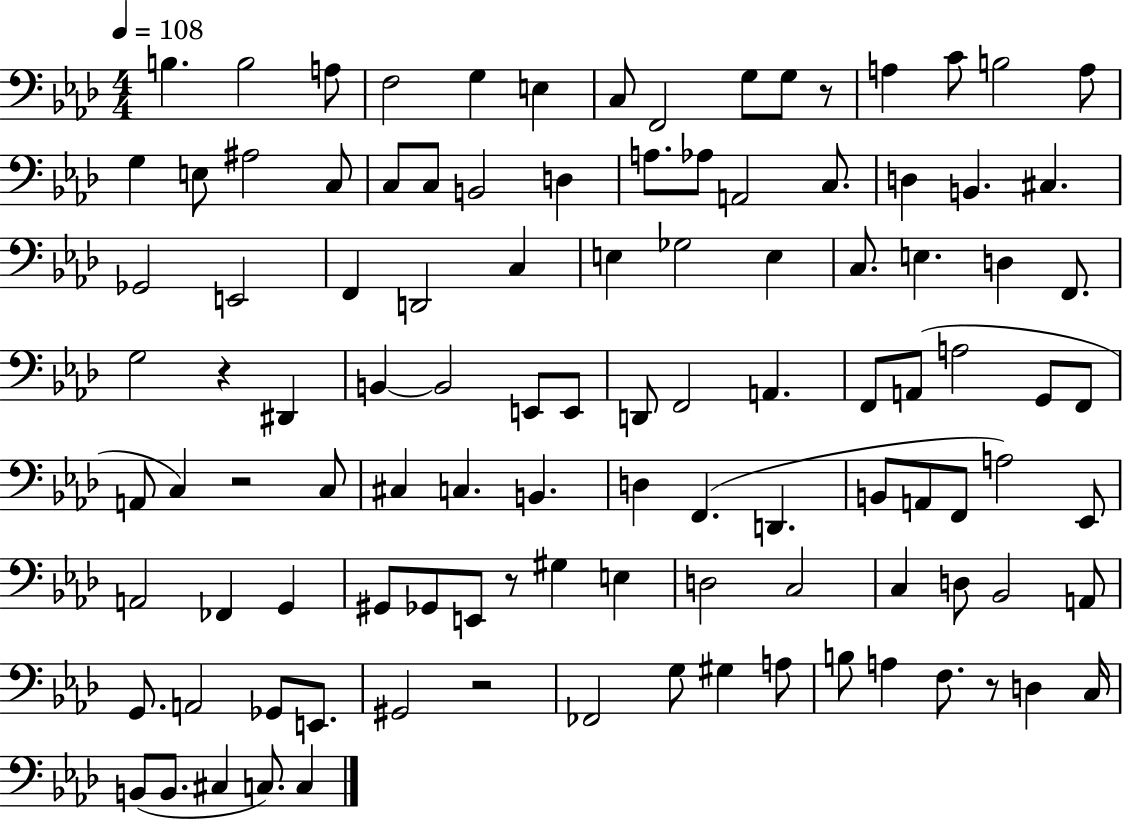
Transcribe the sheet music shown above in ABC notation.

X:1
T:
M:4/4
L:1/8
Q:1/4=108
K:Ab clef=bass
=B,3 =B,4 =A, | F,4 G,2 =E,2 | C, F,,4 G, G, z | =A,2 C =B,4 =A, |
G,2 =E, ^A,4 C, | C, C, =B,,4 =D,2 | =A,3/2 _A, =A,,4 C,3/2 | =D,2 =B,,3 ^C,3 |
_G,,4 =E,,4 | F,,2 =D,,4 C,2 | =E,2 _G,4 =E,2 | C,3/2 =E,3 =D,2 F,,3/2 |
G,4 z2 ^D,,2 | =B,,2- =B,,4 =E,, =E,, | =D,, F,,4 =A,,3 | F,, (=A,, =A,4 G,, F,, |
=A,, C,2) z4 C, | ^C,2 =C,3 =B,,3 | =D,2 (F,,3 =D,,3 | =B,, =A,, F,, =A,4) E,, |
=A,,4 _F,,2 G,,2 | ^G,, _G,, =E,, z ^G,2 =E,2 | =D,4 C,4 | C,2 =D, B,,4 =A,, |
G,,3/2 =A,,4 _G,, =E,,3/2 | ^G,,4 z4 | _F,,4 G, ^G,2 =A, | =B, =A,2 F,3/2 z =D,2 C,/2 |
(=B,, =B,,3/2 ^C,2 =C,3/2) =C,2 |]